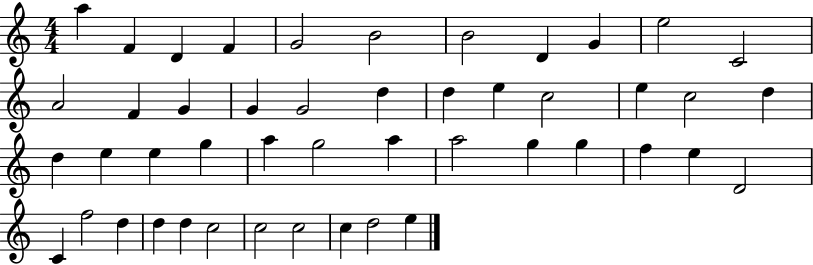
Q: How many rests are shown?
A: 0